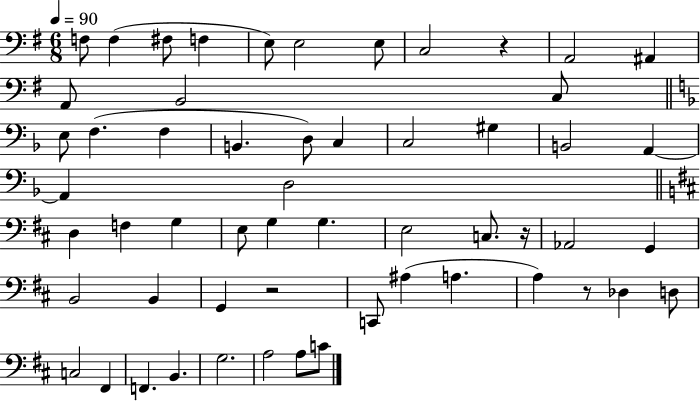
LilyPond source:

{
  \clef bass
  \numericTimeSignature
  \time 6/8
  \key g \major
  \tempo 4 = 90
  f8 f4( fis8 f4 | e8) e2 e8 | c2 r4 | a,2 ais,4 | \break a,8 b,2 c8 | \bar "||" \break \key f \major e8 f4.( f4 | b,4. d8) c4 | c2 gis4 | b,2 a,4~ | \break a,4 d2 | \bar "||" \break \key d \major d4 f4 g4 | e8 g4 g4. | e2 c8. r16 | aes,2 g,4 | \break b,2 b,4 | g,4 r2 | c,8 ais4( a4. | a4) r8 des4 d8 | \break c2 fis,4 | f,4. b,4. | g2. | a2 a8 c'8 | \break \bar "|."
}